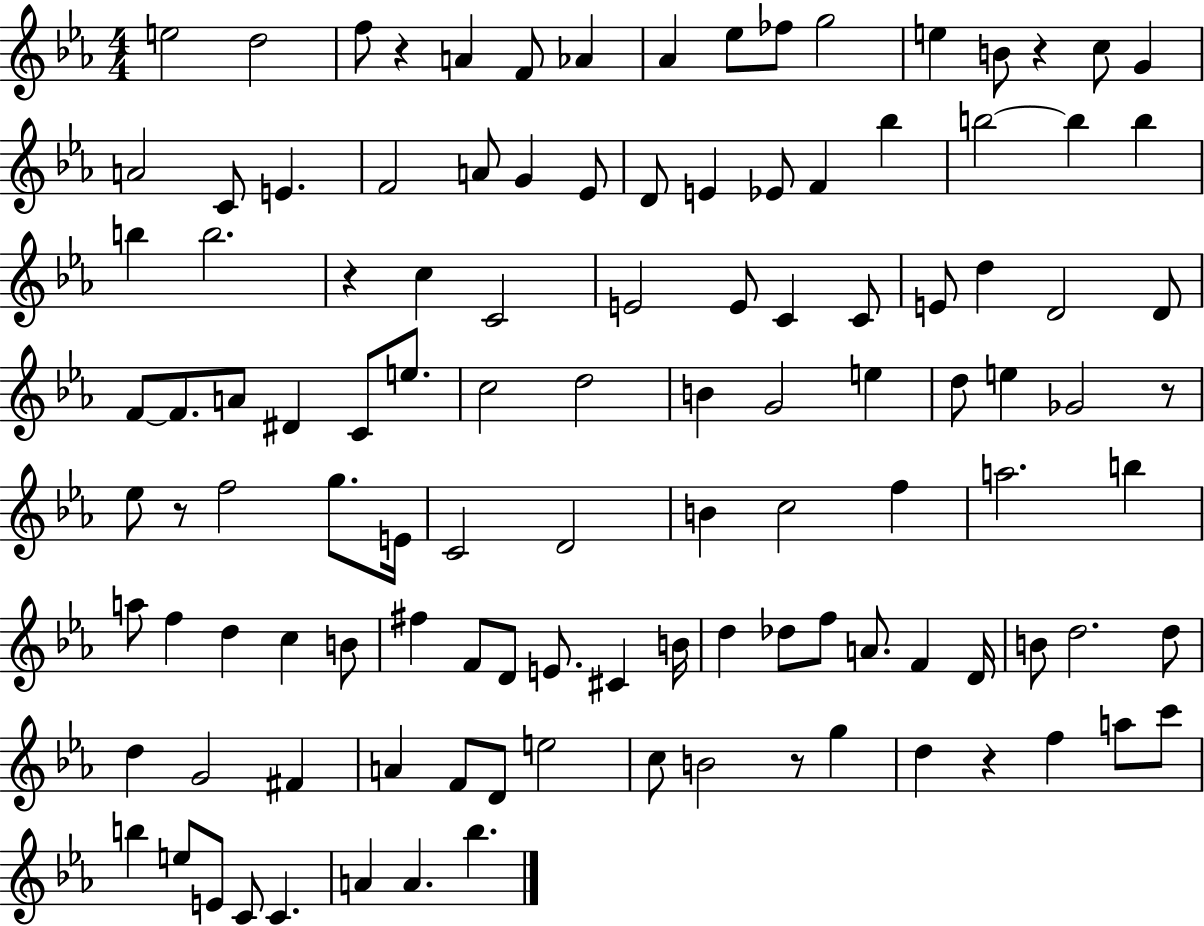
{
  \clef treble
  \numericTimeSignature
  \time 4/4
  \key ees \major
  e''2 d''2 | f''8 r4 a'4 f'8 aes'4 | aes'4 ees''8 fes''8 g''2 | e''4 b'8 r4 c''8 g'4 | \break a'2 c'8 e'4. | f'2 a'8 g'4 ees'8 | d'8 e'4 ees'8 f'4 bes''4 | b''2~ b''4 b''4 | \break b''4 b''2. | r4 c''4 c'2 | e'2 e'8 c'4 c'8 | e'8 d''4 d'2 d'8 | \break f'8~ f'8. a'8 dis'4 c'8 e''8. | c''2 d''2 | b'4 g'2 e''4 | d''8 e''4 ges'2 r8 | \break ees''8 r8 f''2 g''8. e'16 | c'2 d'2 | b'4 c''2 f''4 | a''2. b''4 | \break a''8 f''4 d''4 c''4 b'8 | fis''4 f'8 d'8 e'8. cis'4 b'16 | d''4 des''8 f''8 a'8. f'4 d'16 | b'8 d''2. d''8 | \break d''4 g'2 fis'4 | a'4 f'8 d'8 e''2 | c''8 b'2 r8 g''4 | d''4 r4 f''4 a''8 c'''8 | \break b''4 e''8 e'8 c'8 c'4. | a'4 a'4. bes''4. | \bar "|."
}